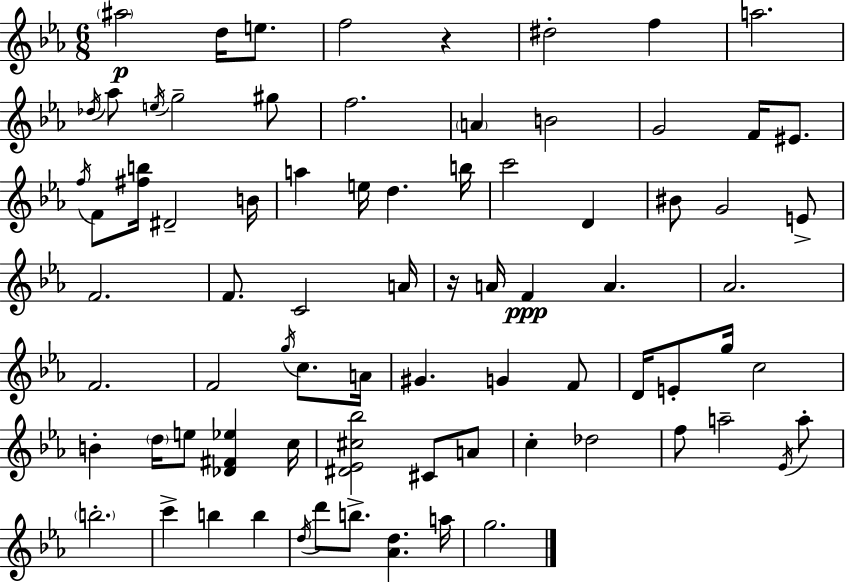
{
  \clef treble
  \numericTimeSignature
  \time 6/8
  \key c \minor
  \parenthesize ais''2\p d''16 e''8. | f''2 r4 | dis''2-. f''4 | a''2. | \break \acciaccatura { des''16 } aes''8 \acciaccatura { e''16 } g''2-- gis''8 | f''2. | \parenthesize a'4 b'2 | g'2 f'16 eis'8. | \break \acciaccatura { f''16 } f'8 <fis'' b''>16 dis'2-- b'16 | a''4 e''16 d''4. b''16 | c'''2 d'4 | bis'8 g'2 e'8-> | \break f'2. | f'8. c'2 a'16 | r16 a'16 f'4\ppp a'4. | aes'2. | \break f'2. | f'2 \acciaccatura { g''16 } c''8. a'16 | gis'4. g'4 f'8 | d'16 e'8-. g''16 c''2 | \break b'4-. \parenthesize d''16 e''8 <des' fis' ees''>4 c''16 | <dis' ees' cis'' bes''>2 cis'8 a'8 | c''4-. des''2 | f''8 a''2-- \acciaccatura { ees'16 } a''8-. | \break \parenthesize b''2.-. | c'''4-> b''4 b''4 | \acciaccatura { d''16 } d'''8 b''8.-> <aes' d''>4. a''16 | g''2. | \break \bar "|."
}